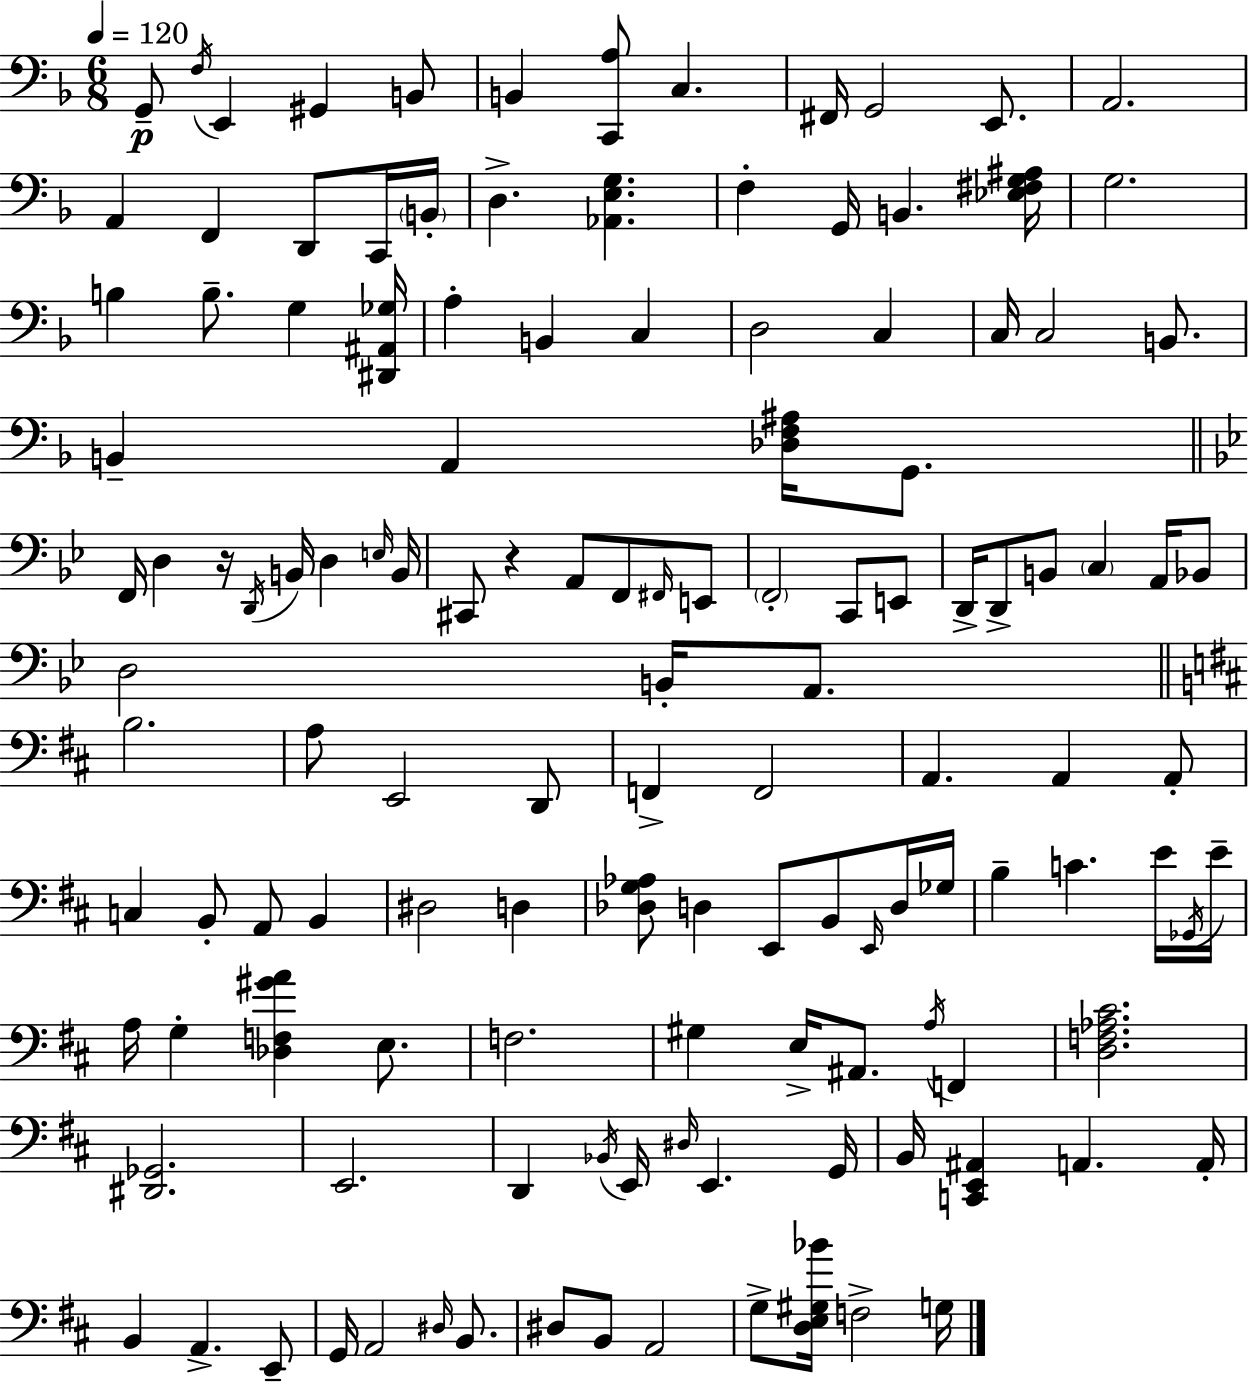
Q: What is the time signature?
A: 6/8